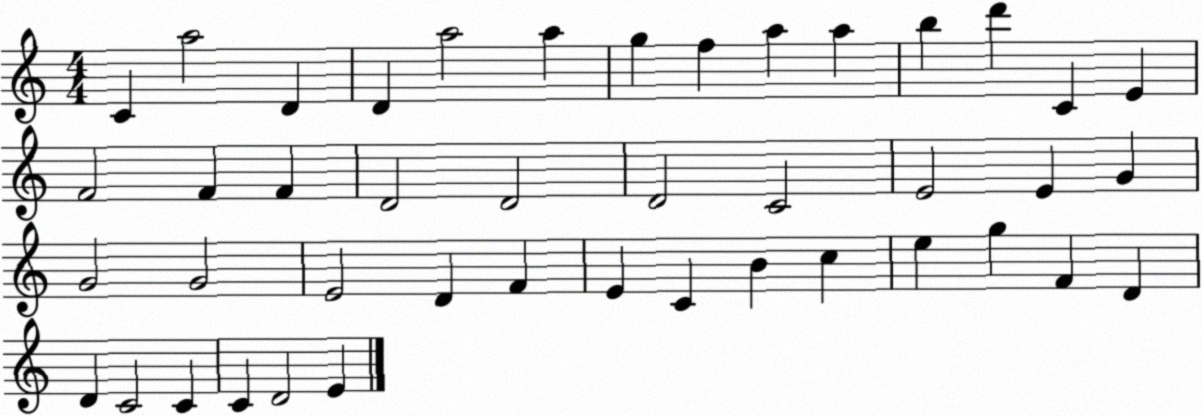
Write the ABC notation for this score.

X:1
T:
M:4/4
L:1/8
K:C
C2 a4 D2 | D2 a4 a2 | g2 f2 a2 a2 | b2 d'2 C2 E2 |
F4 F2 F2 | D4 D4 | D4 C4 | E4 E2 G2 |
G4 G4 | E4 D2 F2 | E2 C2 B2 c2 | e2 g2 F2 D2 |
D2 C4 C2 | C2 D4 E2 |]